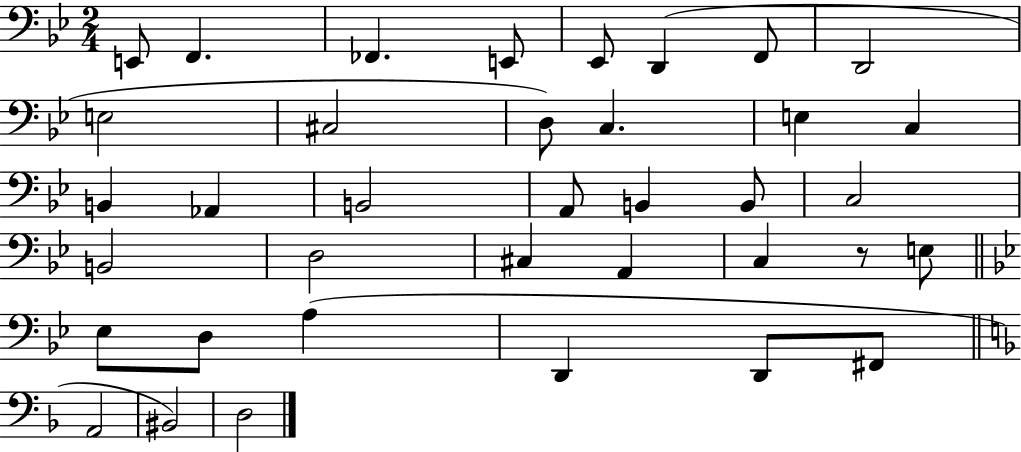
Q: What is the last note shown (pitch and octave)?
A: D3